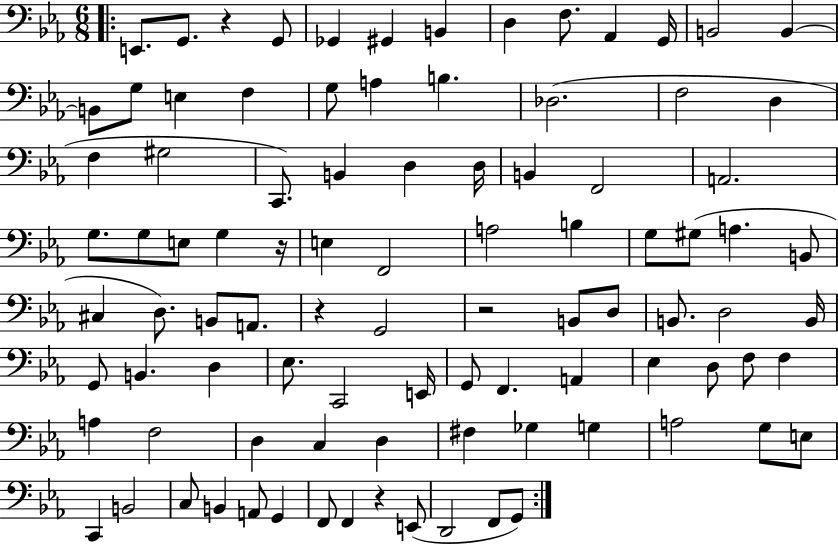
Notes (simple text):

E2/e. G2/e. R/q G2/e Gb2/q G#2/q B2/q D3/q F3/e. Ab2/q G2/s B2/h B2/q B2/e G3/e E3/q F3/q G3/e A3/q B3/q. Db3/h. F3/h D3/q F3/q G#3/h C2/e. B2/q D3/q D3/s B2/q F2/h A2/h. G3/e. G3/e E3/e G3/q R/s E3/q F2/h A3/h B3/q G3/e G#3/e A3/q. B2/e C#3/q D3/e. B2/e A2/e. R/q G2/h R/h B2/e D3/e B2/e. D3/h B2/s G2/e B2/q. D3/q Eb3/e. C2/h E2/s G2/e F2/q. A2/q Eb3/q D3/e F3/e F3/q A3/q F3/h D3/q C3/q D3/q F#3/q Gb3/q G3/q A3/h G3/e E3/e C2/q B2/h C3/e B2/q A2/e G2/q F2/e F2/q R/q E2/e D2/h F2/e G2/e